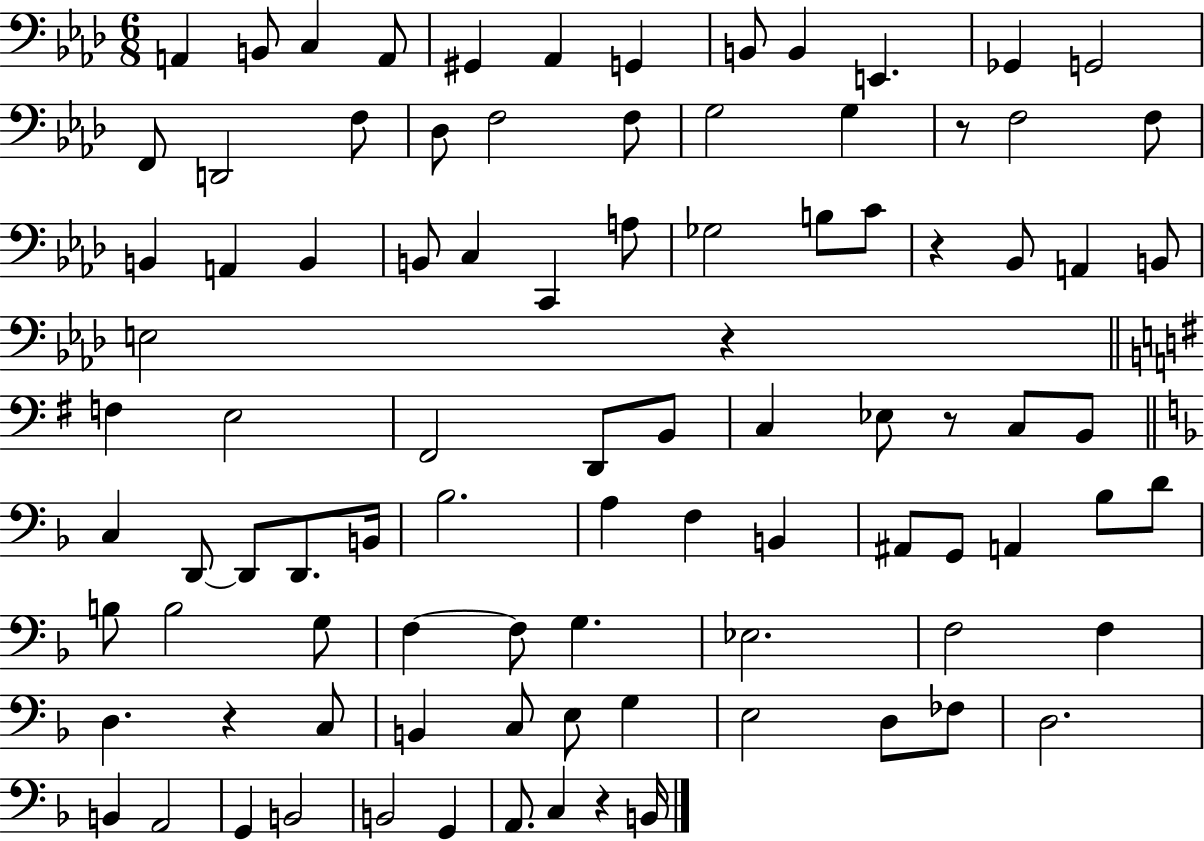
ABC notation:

X:1
T:
M:6/8
L:1/8
K:Ab clef=bass
=A,,2 =B,, C,2 =A,, | ^G,,2 A,,2 =G,,2 | =B,, =B,,2 =E,,3 | _G,,2 =G,,4 |
F,, =D,,4 F, | D, F,4 F, | G,4 G,2 | z F,4 F, |
=B,,2 =A,,2 =B,,2 | =B,, C,2 C,,2 =A, | _G,4 =B, C | z2 B,, =A,,2 =B,, |
=E,4 z2 ||
K:G clef=bass
=F,2 E,4 | F,,4 D,, B,, | C,2 _E, z C, B,, ||
K:F clef=bass
C,2 D,,- D,, D,,3/2 =B,,/2 | B,6 | A,2 F,2 =B,,2 | ^A,, G,, =A,,2 B, D |
=B, =B,4 G, | F,2- F, G,3 | _E,6 | F,4 F,2 |
D,3 z2 C, | =B,,2 C, E, G,2 | E,4 D, _F, | D,6 |
=B,,2 A,,4 | G,,2 =B,,4 | =B,,4 G,,2 | A,,3/2 C,2 z2 =B,,/2 |]